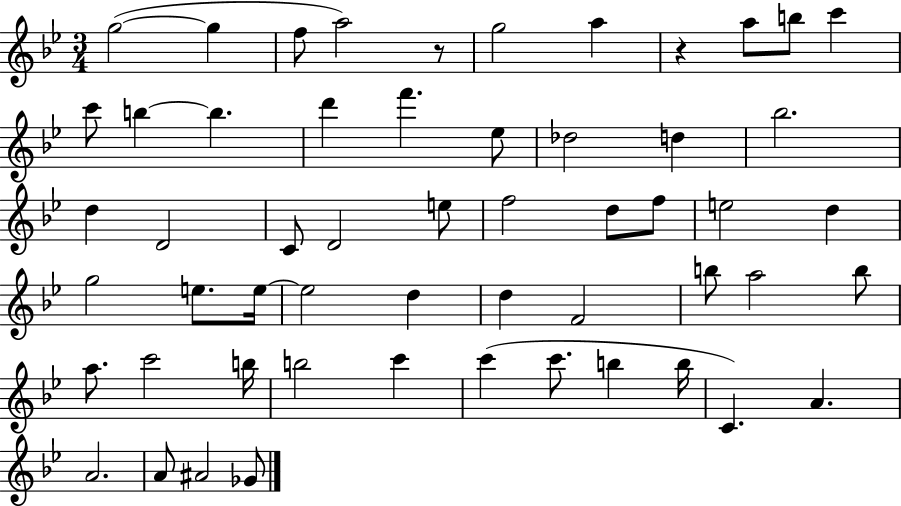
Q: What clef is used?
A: treble